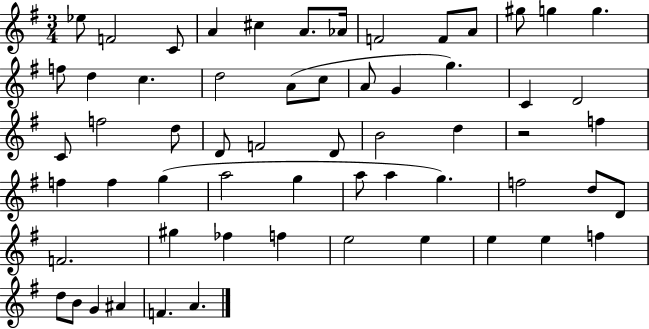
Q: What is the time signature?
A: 3/4